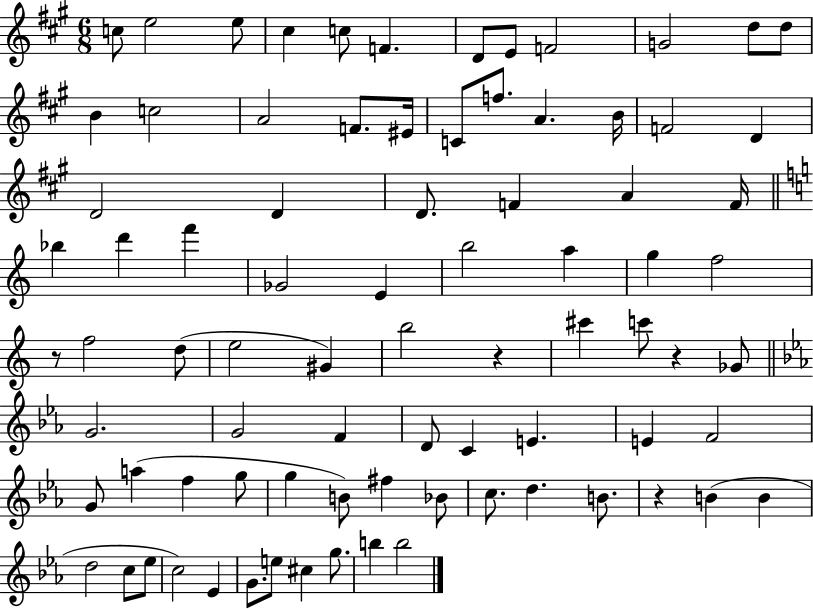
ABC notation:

X:1
T:
M:6/8
L:1/8
K:A
=c e4 e | c2 =c =F3 | D E =F4 | =G4 d d |
B2 =c4 | A4 =F3/2 ^E/2 | =C =f3/2 A3 B/2 | =F4 D2 |
D4 D2 | D3/2 =F2 A2 =F/2 ||
K:C
_b2 d'2 f'2 | _G4 E2 | b4 a2 | g2 f4 |
z f4 (d | e4 ^G2) | b4 z2 | ^c'2 =c' z2 _G ||
K:Eb
G6 | G4 F2 | D C2 =E3 | =E2 F4 |
G (=a2 f2 g | g2 =B) ^f2 _B | c3/2 d3 =B3/2 | z2 (=B2 =B2 |
d4 c e | c4) E2 | G3/2 =e ^c2 g3/2 | =b2 =b4 |]